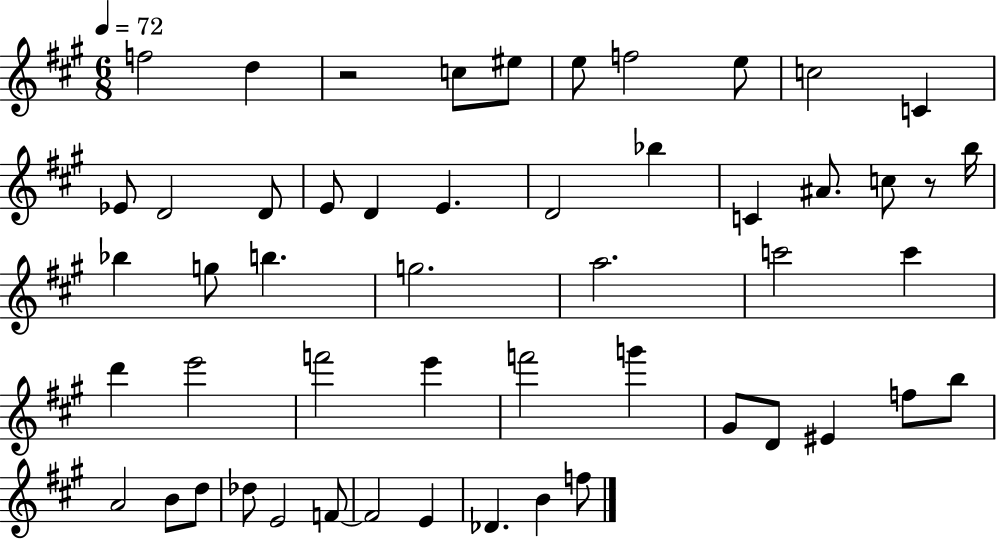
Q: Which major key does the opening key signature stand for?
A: A major